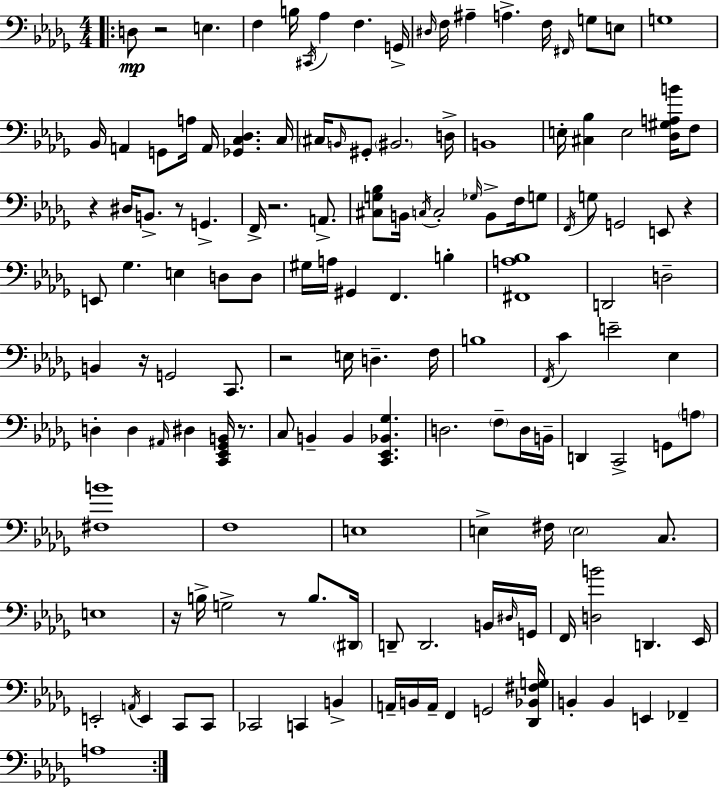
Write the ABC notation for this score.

X:1
T:
M:4/4
L:1/8
K:Bbm clef=bass
|: !mp!=D, z4 =E,3 | F,2 =B,/2 {/^C,,/2} A,2 F,3 !accent!=G,,/2 | {^D,/2} F,/2 !tenuto!^A,2 !accent!=A,3 F,/2 {^F,,/2} =G, =E, | =G,8 |
B,,/2 =A,,2 =G,, =A,/2 =A,,/2 [_G,,C,D,]3 C,/2 | ^C,/2 {=B,,/2} .^G,, ^B,,6 !accent!=D,/2 | =B,,8 | .=E,/2 [^C,B,]2 =E,4 [D,^G,=A,=B]/2 F, |
z2 ^D,/2 !accent!=B,,3/2 z !accent!=G,,3 | !accent!F,,/2 z6 !accent!=A,,3/2 | [^C,=G,B,] =B,,/2 {/=C,/2} .=C,4 {_G,/2} !accent!=B,, F,/2 =G, | {/F,,/2} =G, =G,,4 =E,, z2 |
=E,, G,3 =E,2 =D, =D, | ^G,/2 =A,/2 ^G,,2 F,,3 .=B,2 | [^F,,=A,B,]8 | =D,,4 !tenuto!=D,4 |
=B,,2 z/2 =G,,4 C,,3/2 | z4 =E,/2 !tenuto!=D,3 F,/2 | =B,8 | {/F,,/2} C2 !tenuto!=E4 _E,2 |
.=D,2 =D,2 {^A,,/2} ^D,2 [C,,E,,G,,=B,,]/2 z3/2 | C, !tenuto!=B,,2 =B,,2 [C,,E,,_B,,G,]3 | =D,6 !tenuto!F, =D,/2 !tenuto!=B,,/2 | =D,,2 !accent!C,,4 =G,, =A, |
[^F,=B]8 | F,8 | =E,8 | !accent!=E,2 ^F,/2 =E,4 C,3/2 |
=E,8 | z/2 !accent!=B,/2 !accent!=G,4 z =B,3/2 ^D,,/2 | !tenuto!=D,, =D,,6 =B,,/2 {^D,/2} =G,,/2 | F,,/2 [=D,=B]4 =D,,3 E,,/2 |
.=E,,4 {/=A,,/2} =E,,2 C,, C,, | _C,,4 =C,,2 !accent!=B,,2 | !tenuto!=A,,/2 =B,,/2 !tenuto!=A,,/2 F,,2 =G,,4 [D,,_B,,^F,=G,]/2 | .=B,,2 =B,,2 =E,,2 !tenuto!_F,,2 |
=A,8 :|